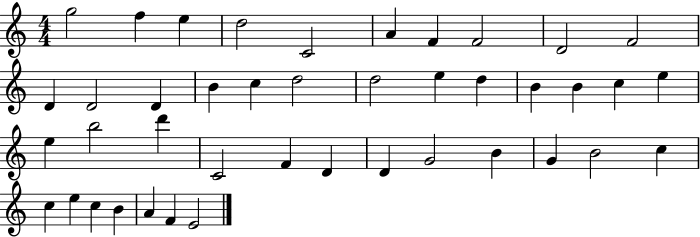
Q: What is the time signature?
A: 4/4